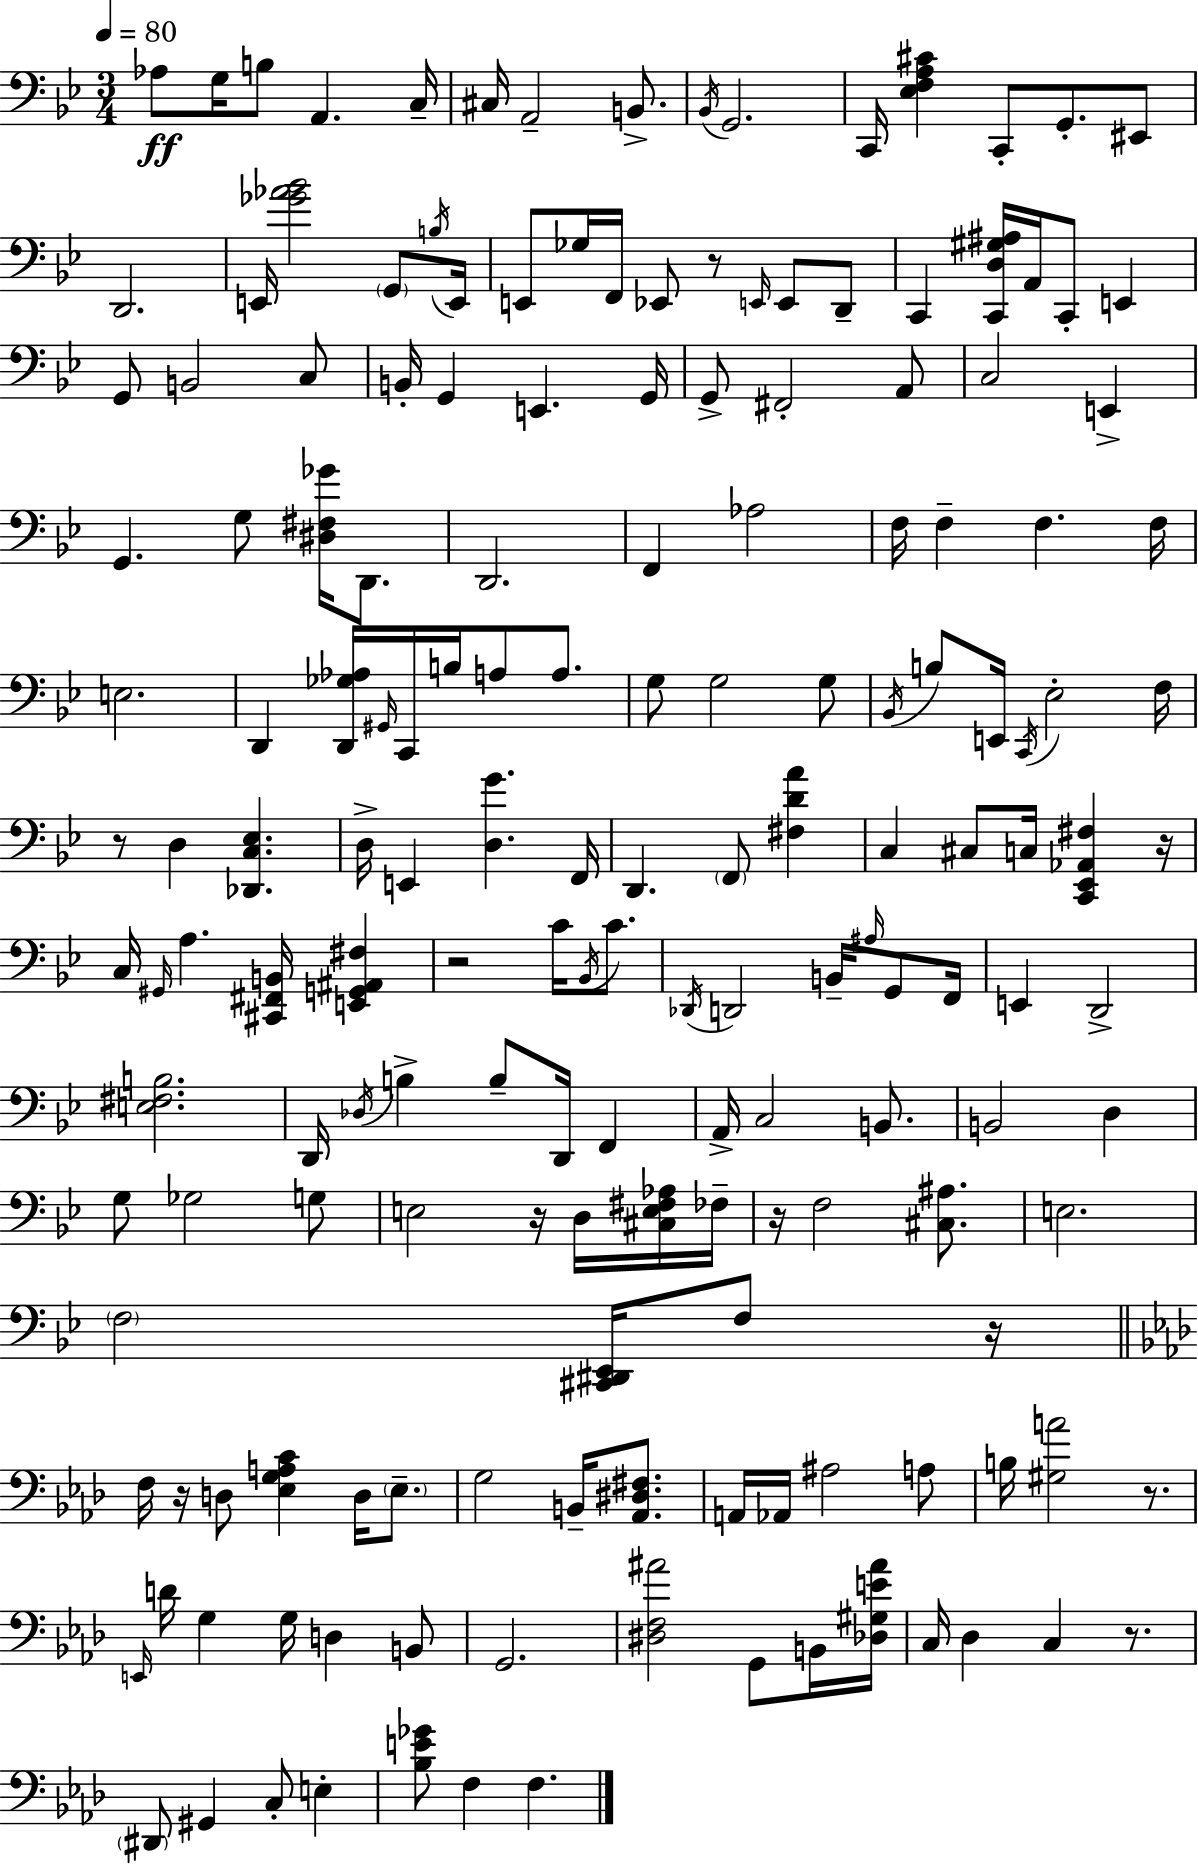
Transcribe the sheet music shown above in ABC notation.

X:1
T:
M:3/4
L:1/8
Q:1/4=80
K:Gm clef=bass
!ff!_A, G,/2 =B, =A,,3 !tenuto!C,/2 | ^C,/2 !tenuto!A,,4 !accent!=B,,3/2 | {/B,,/2} G,,6 | C,,/2 [E,F,A,^C]2 .=C,, .G,,3/2 ^E,, |
D,,6 | =E,,/2 [_G_AB]4 =G,, {/=B,/2} =E,,/2 | =E,, _G,/2 F,,/2 _E,, z {=E,,/2} =E,, !tenuto!D,, | C,,2 [C,,D,^G,^A,]/2 =A,,/2 .C,, =E,,2 |
G,, =B,,4 C, | .=B,,/2 G,,2 =E,,3 G,,/2 | !accent!G,, .^F,,4 A,, | C,4 !accent!=E,,2 |
G,,3 G, [^D,^F,_G]/2 =D,,3/2 | D,,6 | F,,2 _A,4 | F,/2 !tenuto!F,2 F,3 F,/2 |
=E,6 | D,,2 [D,,_G,_A,]/2 {^G,,/2} C,,/2 =B,/2 =A, =A,3/2 | G, G,4 G, | {/B,,/2} =B, =E,,/2 {/C,,/2} ._E,4 F,/2 |
z D,2 [_D,,C,E,]3 | !accent!D,/2 =E,,2 [D,G]3 F,,/2 | D,,3 F,, [^F,DA]2 | C,2 ^C, =C,/2 [=C,,E,,_A,,^F,]2 z/2 |
C,/2 {^G,,/2} A,3 [^C,,^F,,=B,,]/2 [=E,,=G,,^A,,^F,]2 | z4 C/2 {/B,,/2} C3/2 | {/_D,,/2} =D,,4 !tenuto!=B,,/2 {^A,/2} G,, F,,/2 | =E,,2 !accent!D,,4 |
[=E,^F,=B,]6 | D,,/2 {/_D,/2} !accent!=B,2 !tenuto!=B, =D,,/2 F,,2 | !accent!A,,/2 C,4 =B,,3/2 | =B,,4 D,2 |
G, _G,4 =G, | =E,4 z/2 D,/2 [^C,=E,^F,_A,]/2 !tenuto!_F,/2 | z/2 F,4 [^C,^A,]3/2 | =E,6 |
F,4 [^C,,^D,,E,,]/2 F, z/2 ||
K:Ab clef=bass
F,/2 z/2 =D, [E,G,=A,C]2 =D,/2 !tenuto!E,3/2 | G,4 !tenuto!=B,,/2 [A,,^D,^F,]3/2 | =A,,/2 _A,,/2 ^A,4 =A, | =B,/2 [^G,=A]4 z3/2 |
{=E,,/2} =D/2 G,2 G,/2 =D,2 =B,, | G,,6 | [^D,F,^A]4 G,, =B,,/2 [_D,^G,=E^A]/2 | C,/2 D,2 C,2 z3/2 |
^D,, ^G,,2 .C, .=E,2 | [B,=E_G] F,2 F,3 |]